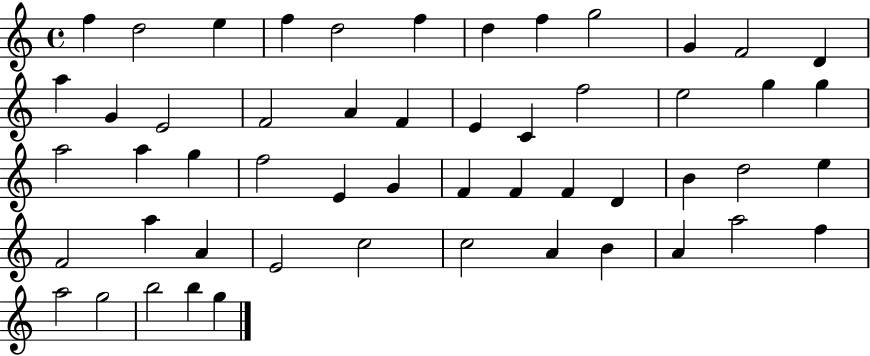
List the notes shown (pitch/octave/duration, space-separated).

F5/q D5/h E5/q F5/q D5/h F5/q D5/q F5/q G5/h G4/q F4/h D4/q A5/q G4/q E4/h F4/h A4/q F4/q E4/q C4/q F5/h E5/h G5/q G5/q A5/h A5/q G5/q F5/h E4/q G4/q F4/q F4/q F4/q D4/q B4/q D5/h E5/q F4/h A5/q A4/q E4/h C5/h C5/h A4/q B4/q A4/q A5/h F5/q A5/h G5/h B5/h B5/q G5/q